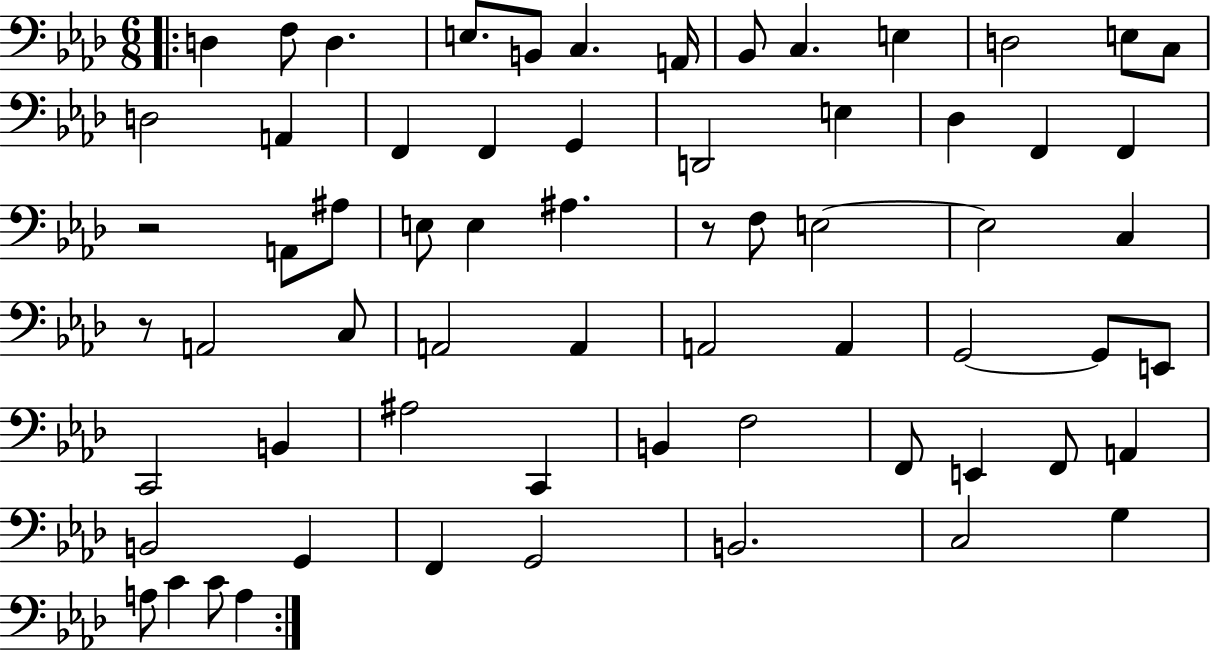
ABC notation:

X:1
T:
M:6/8
L:1/8
K:Ab clef=bass
|: =D,2 F, =D,3 | =E,3/2 =B,, C,3 =A,,/2 | B,, C,3 =E,2 | =D,4 =E, C, |
=D,4 =A,,2 | F,,2 F,,2 G,,2 | =D,,4 =E,2 | D,2 F,,2 F,,2 |
z4 =A,, ^A, | =E, =E,2 ^A,3 | z F, =E,4- | =E,4 C,2 |
z =A,,4 C, | =A,,4 =A,,2 | =A,,4 =A,,2 | G,,4- G,, =E,, |
C,,4 =B,,2 | ^A,4 C,,2 | =B,,2 F,4 | F,, =E,,2 F,, =A,,2 |
=B,,4 G,,2 | F,,2 G,,4 | =B,,6 | C,4 G,2 |
=A, C2 C =A,2 :|